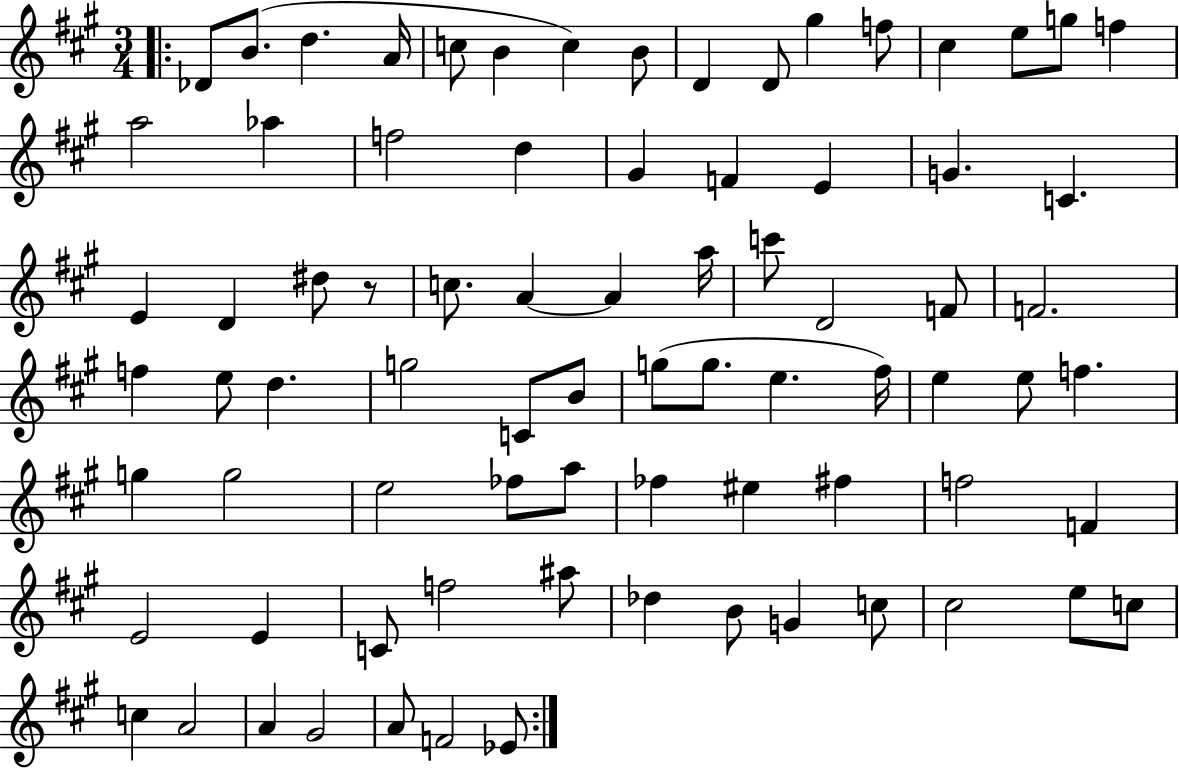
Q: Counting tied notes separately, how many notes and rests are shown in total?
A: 79